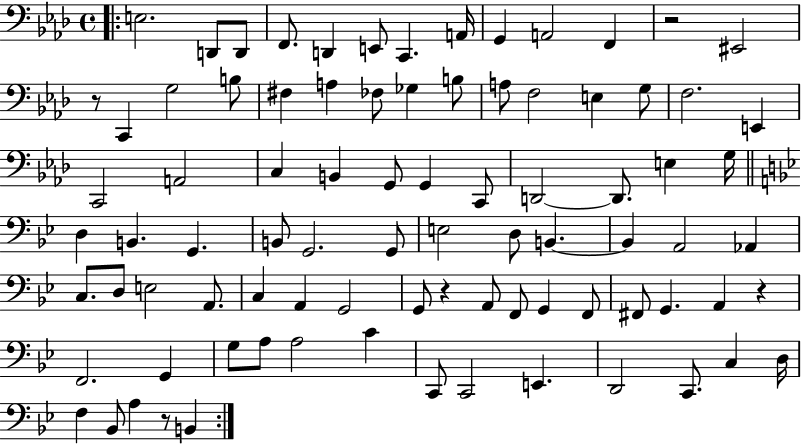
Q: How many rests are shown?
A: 5